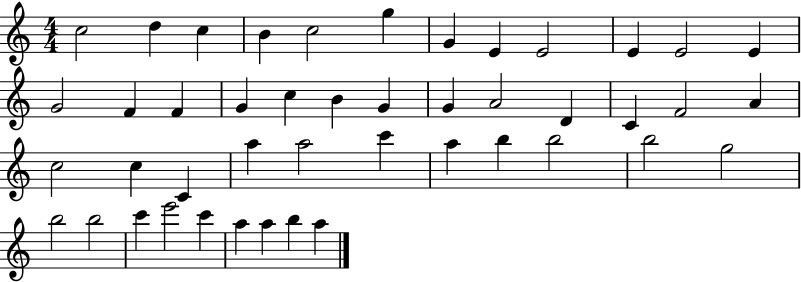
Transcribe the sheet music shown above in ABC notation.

X:1
T:
M:4/4
L:1/8
K:C
c4 d2 c2 | B2 c4 g2 | G2 E2 E4 | E2 E4 E2 |
G4 F2 F2 | G2 c2 B2 G2 | G2 A4 D2 | C2 F4 A2 |
c4 c2 C2 | a2 a4 c'2 | a2 b2 b4 | b4 g4 |
b4 b4 | c'2 e'4 c'2 | a2 a2 b2 a2 |]